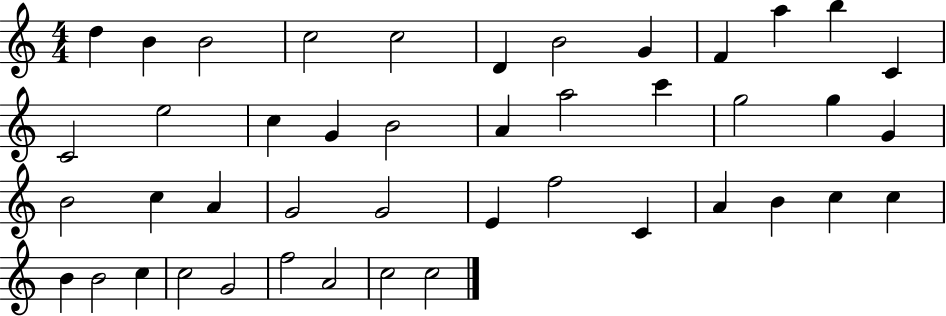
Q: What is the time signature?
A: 4/4